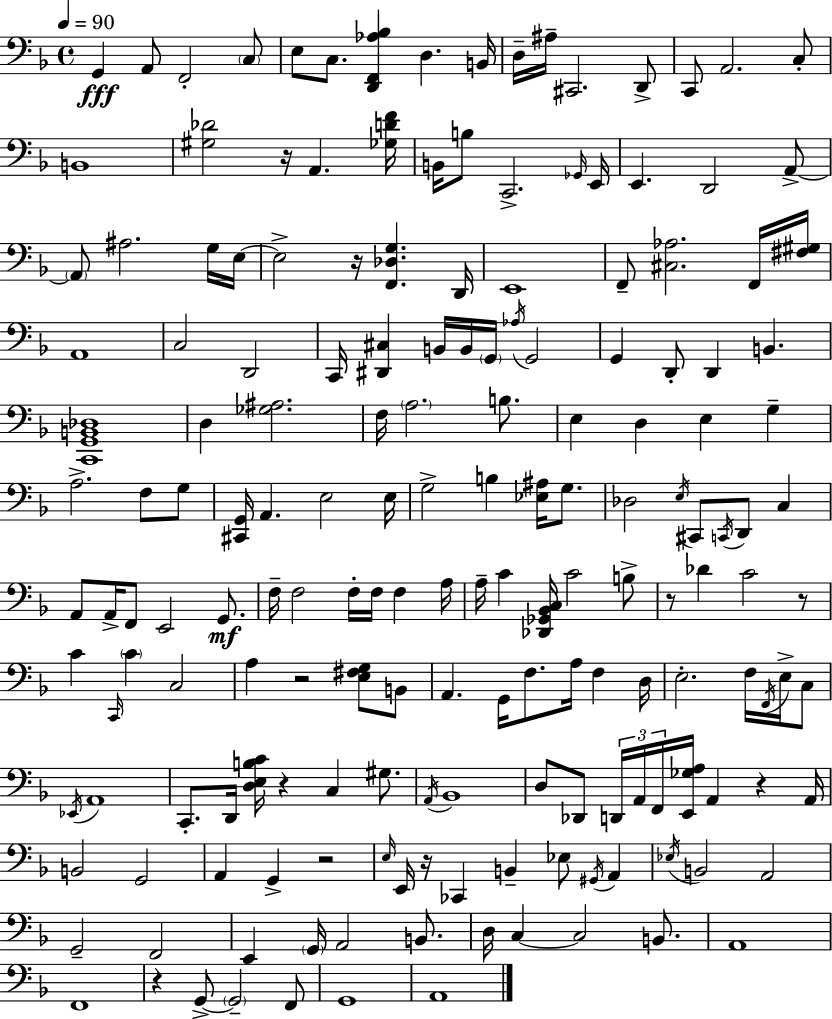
X:1
T:
M:C
L:1/8
Q:1/4=90
K:Dm clef=bass
!fff!G,,2 A,, .F,,4 C, | E, C,3/2 [D,,F,,_A,B,]2 D,3 =B,,/2 | !tenuto!D,/2 !tenuto!^A,/2 ^C,,6 !accent!D,, | C,, A,,6 .C, |
=B,,8 | [^G,_D]4 z/2 A,,3 [_G,=DF]/2 | =B,,/2 =B, !accent!C,,6 {_G,,/2} E,,/2 | E,,3 D,,4 !accent!A,,- |
A,, ^A,6 G,/2 E,/2- | !accent!E,4 z/2 [F,,_D,G,]3 =D,,/2 | E,,8 | !tenuto!F,, [^C,_A,]6 F,,/2 [^F,^G,]/2 |
A,,8 | C,4 D,,4 | C,,/2 [^D,,^C,]2 =B,,/2 =B,,/2 G,,/2 {/_A,/2} G,,4 | G,,2 .D,, D,,2 =B,,3 |
[C,,G,,=B,,_D,]8 | D,2 [_G,^A,]6 | F,/2 A,6 =B,3/2 | E,2 D,2 E,2 !tenuto!G,2 |
!accent!A,6 F, G, | [^C,,G,,]/2 A,,3 E,4 E,/2 | !accent!G,4 =B,2 [_E,^A,]/2 G,3/2 | _D,4 {/E,/2} ^C,, {/=C,,/2} =D,, =C,2 |
A,, !accent!A,,/2 F,, E,,4 !mf!G,,3/2 | !tenuto!F,/2 F,4 .F,/2 F,/2 F,2 A,/2 | !tenuto!A,/2 C2 [_D,,_G,,B,,C,]/2 C4 !accent!=B, | z _D2 C4 z |
C2 {C,,/2} C2 C,4 | A,2 z4 [E,^F,G,] =B,, | A,,3 G,,/2 F,3/2 A,/2 F,2 D,/2 | .E,6 F,/2 {/F,,/2} !accent!E,/2 C, |
{/_E,,/2} A,,8 | .C,,3/2 D,,/2 [D,E,=B,C]/2 z2 C,2 ^G,3/2 | {/A,,/2} B,,8 | D, _D,, (3=D,,/2 A,,/2 F,,/2 [E,,_G,A,]/2 A,,2 z2 A,,/2 |
=B,,4 G,,4 | A,,2 !accent!G,,2 z4 | {E,/2} E,,/2 z/2 _C,,2 !tenuto!=B,,2 _E, {/^G,,/2} A,,2 | {/_E,/2} =B,,4 A,,4 |
!tenuto!G,,4 F,,4 | E,,2 G,,/2 A,,4 =B,,3/2 | D,/2 C,2- C,4 =B,,3/2 | A,,8 |
F,,8 | z2 !accent!G,,- !tenuto!G,,4 F,, | G,,8 | A,,8 |]